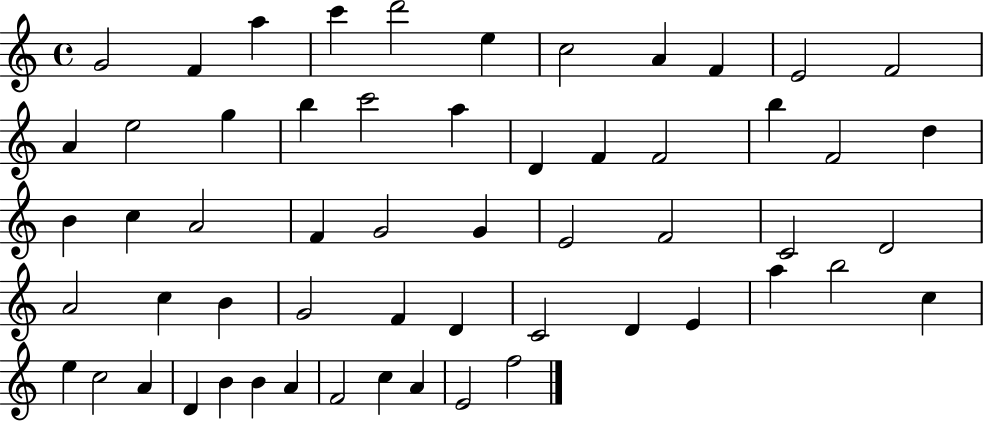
{
  \clef treble
  \time 4/4
  \defaultTimeSignature
  \key c \major
  g'2 f'4 a''4 | c'''4 d'''2 e''4 | c''2 a'4 f'4 | e'2 f'2 | \break a'4 e''2 g''4 | b''4 c'''2 a''4 | d'4 f'4 f'2 | b''4 f'2 d''4 | \break b'4 c''4 a'2 | f'4 g'2 g'4 | e'2 f'2 | c'2 d'2 | \break a'2 c''4 b'4 | g'2 f'4 d'4 | c'2 d'4 e'4 | a''4 b''2 c''4 | \break e''4 c''2 a'4 | d'4 b'4 b'4 a'4 | f'2 c''4 a'4 | e'2 f''2 | \break \bar "|."
}